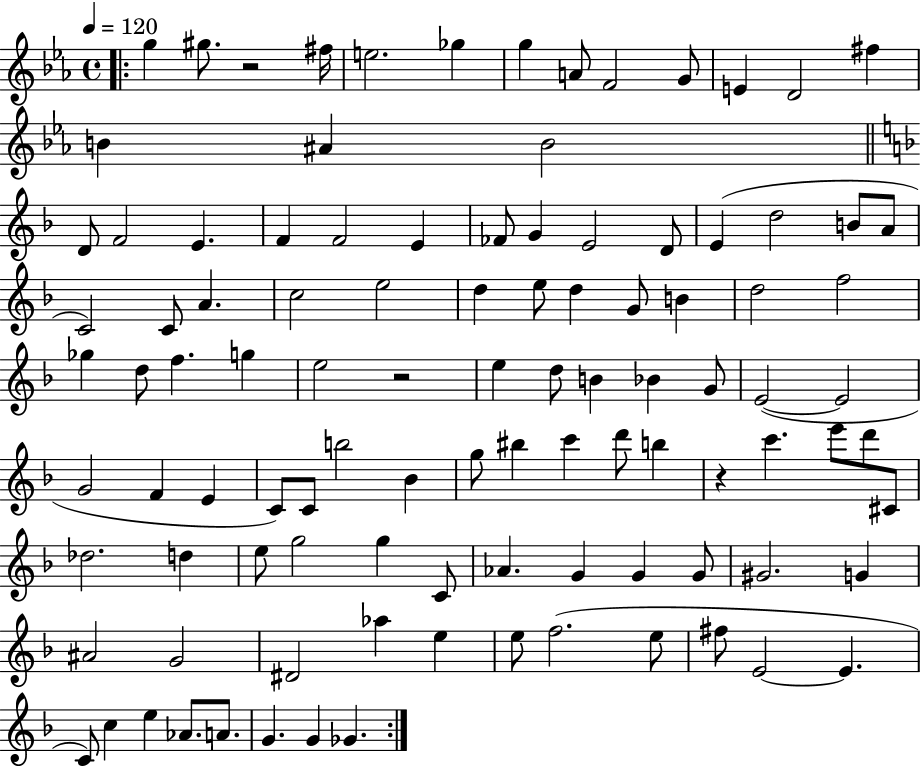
G5/q G#5/e. R/h F#5/s E5/h. Gb5/q G5/q A4/e F4/h G4/e E4/q D4/h F#5/q B4/q A#4/q B4/h D4/e F4/h E4/q. F4/q F4/h E4/q Fb4/e G4/q E4/h D4/e E4/q D5/h B4/e A4/e C4/h C4/e A4/q. C5/h E5/h D5/q E5/e D5/q G4/e B4/q D5/h F5/h Gb5/q D5/e F5/q. G5/q E5/h R/h E5/q D5/e B4/q Bb4/q G4/e E4/h E4/h G4/h F4/q E4/q C4/e C4/e B5/h Bb4/q G5/e B#5/q C6/q D6/e B5/q R/q C6/q. E6/e D6/e C#4/e Db5/h. D5/q E5/e G5/h G5/q C4/e Ab4/q. G4/q G4/q G4/e G#4/h. G4/q A#4/h G4/h D#4/h Ab5/q E5/q E5/e F5/h. E5/e F#5/e E4/h E4/q. C4/e C5/q E5/q Ab4/e. A4/e. G4/q. G4/q Gb4/q.